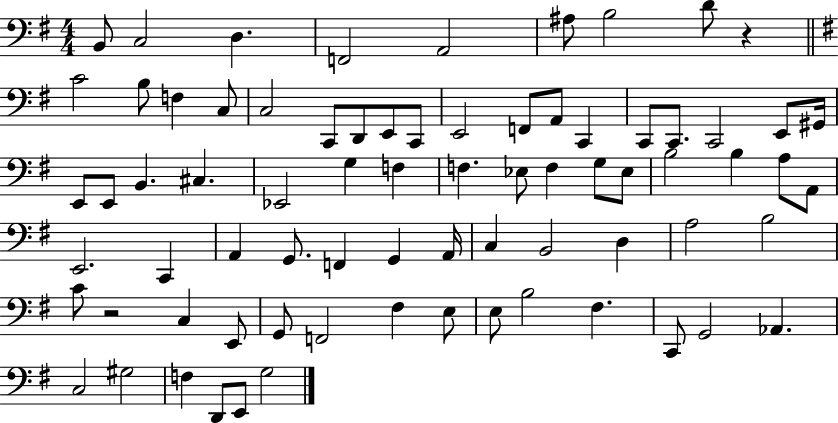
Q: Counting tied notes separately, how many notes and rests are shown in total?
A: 75